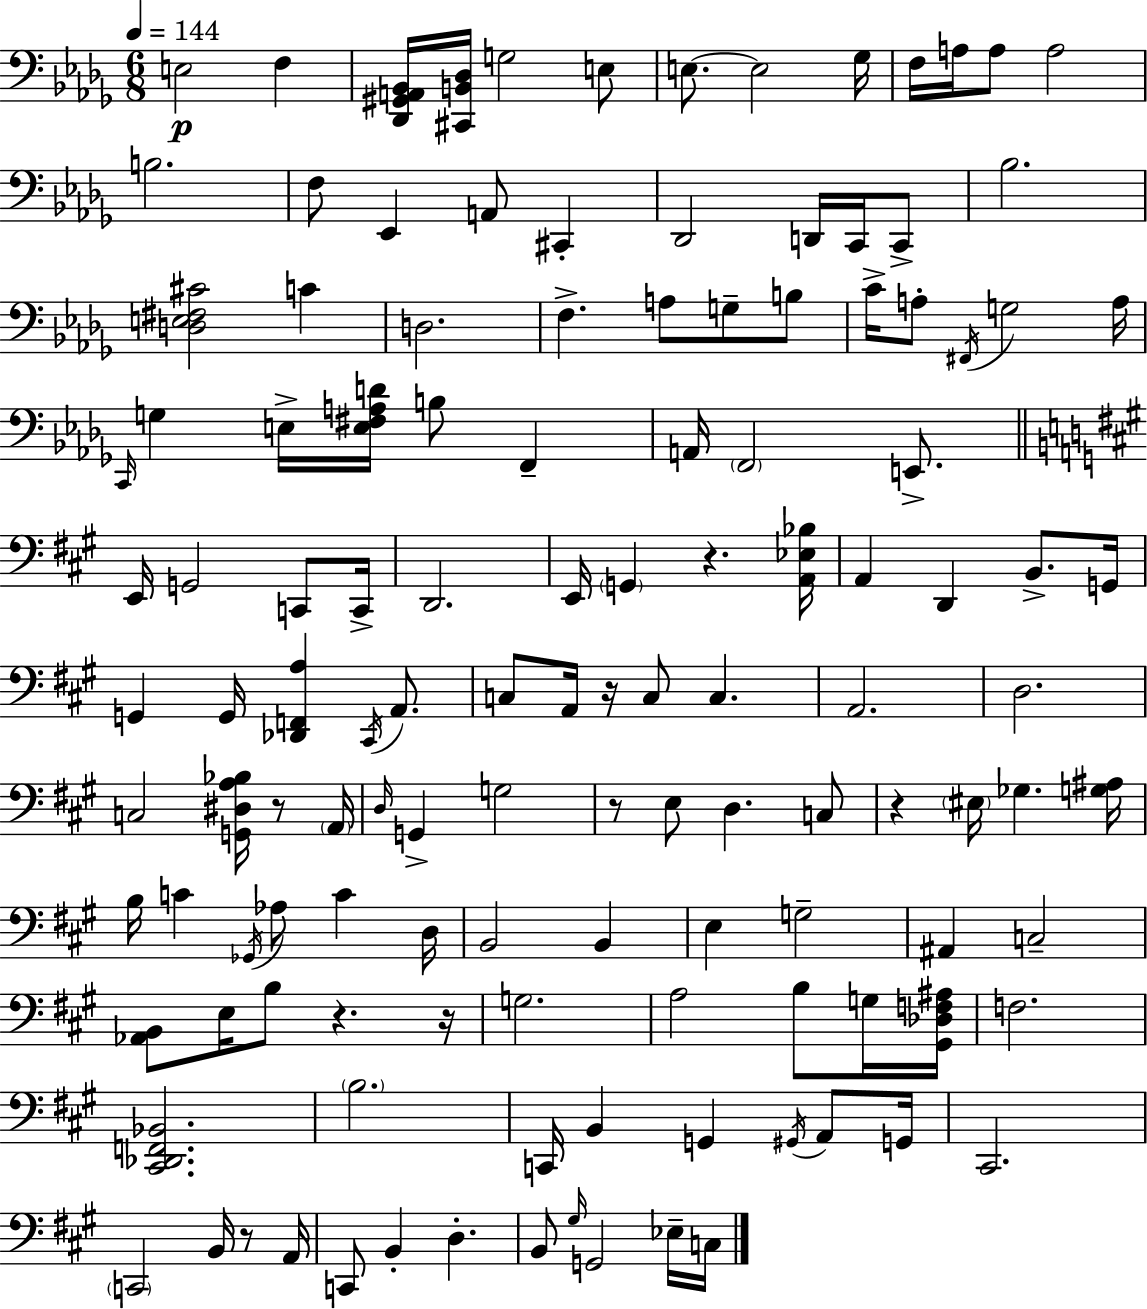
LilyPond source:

{
  \clef bass
  \numericTimeSignature
  \time 6/8
  \key bes \minor
  \tempo 4 = 144
  e2\p f4 | <des, gis, a, bes,>16 <cis, b, des>16 g2 e8 | e8.~ e2 ges16 | f16 a16 a8 a2 | \break b2. | f8 ees,4 a,8 cis,4-. | des,2 d,16 c,16 c,8-> | bes2. | \break <d e fis cis'>2 c'4 | d2. | f4.-> a8 g8-- b8 | c'16-> a8-. \acciaccatura { fis,16 } g2 a16 | \break \grace { c,16 } g4 e16-> <e fis a d'>16 b8 f,4-- | a,16 \parenthesize f,2 e,8.-> | \bar "||" \break \key a \major e,16 g,2 c,8 c,16-> | d,2. | e,16 \parenthesize g,4 r4. <a, ees bes>16 | a,4 d,4 b,8.-> g,16 | \break g,4 g,16 <des, f, a>4 \acciaccatura { cis,16 } a,8. | c8 a,16 r16 c8 c4. | a,2. | d2. | \break c2 <g, dis a bes>16 r8 \parenthesize a,16 | \grace { d16 } g,4-> g2 | r8 e8 d4. c8 | r4 \parenthesize eis16 ges4. <g ais>16 | \break b16 c'4 \acciaccatura { ges,16 } aes8 c'4 d16 | b,2 b,4 | e4 g2-- | ais,4 c2-- | \break <aes, b,>8 e16 b8 r4. r16 | g2. | a2 b8 g16 <gis, des f ais>16 | f2. | \break <cis, des, f, bes,>2. | \parenthesize b2. | c,16 b,4 g,4 \acciaccatura { gis,16 } a,8 g,16 | cis,2. | \break \parenthesize c,2 b,16 r8 a,16 | c,8 b,4-. d4.-. | b,8 \grace { gis16 } g,2 ees16-- c16 | \bar "|."
}